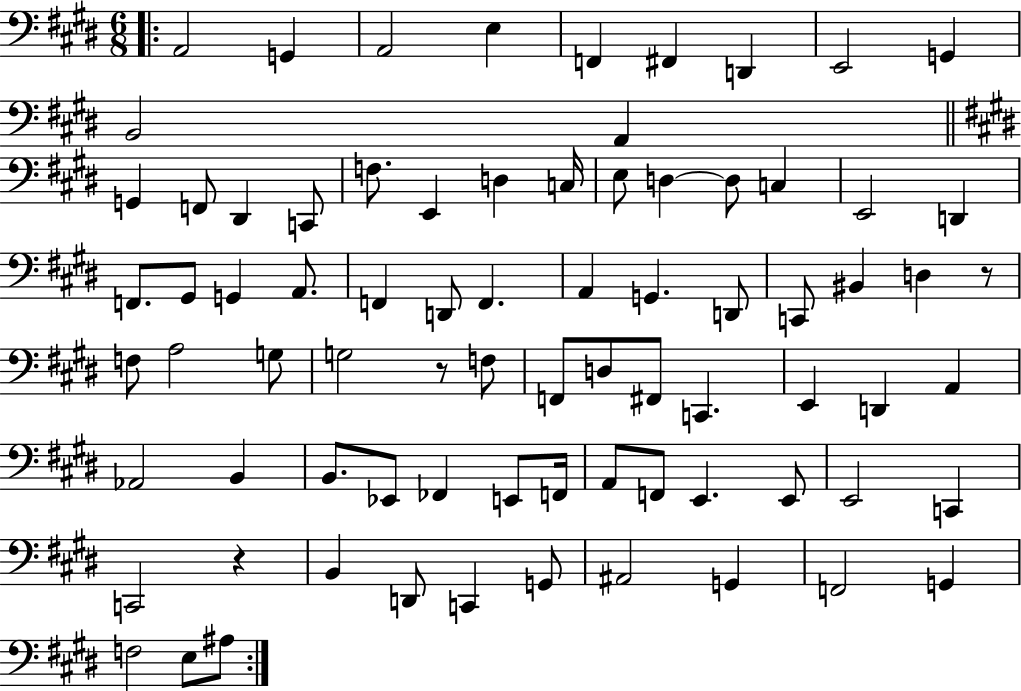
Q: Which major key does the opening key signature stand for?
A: E major